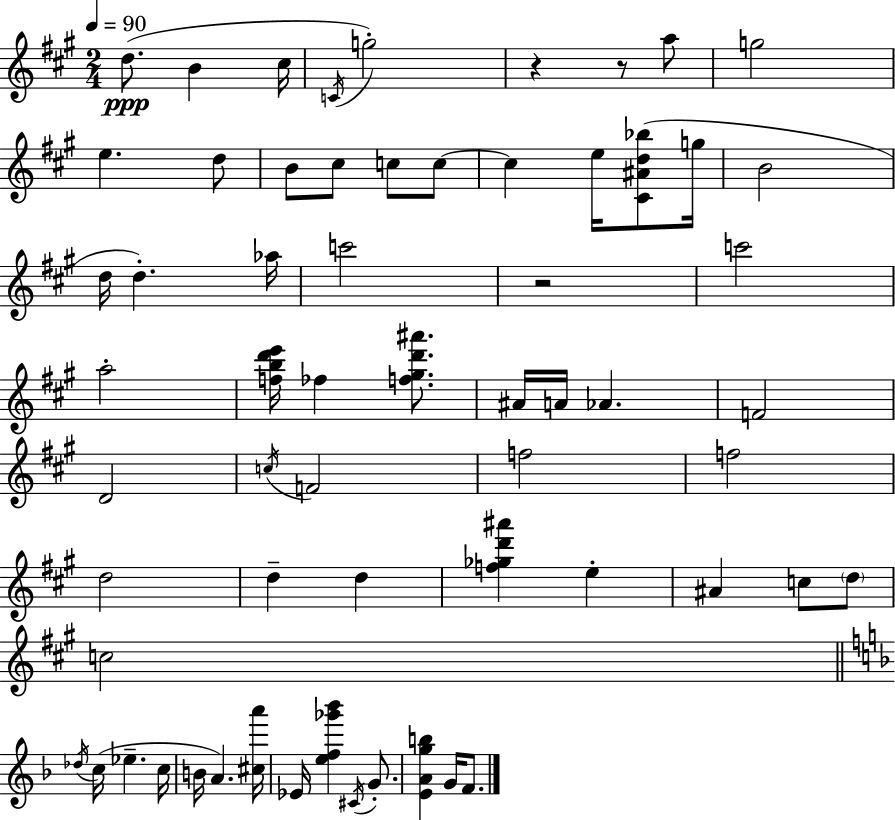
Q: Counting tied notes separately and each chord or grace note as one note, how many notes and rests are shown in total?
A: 62